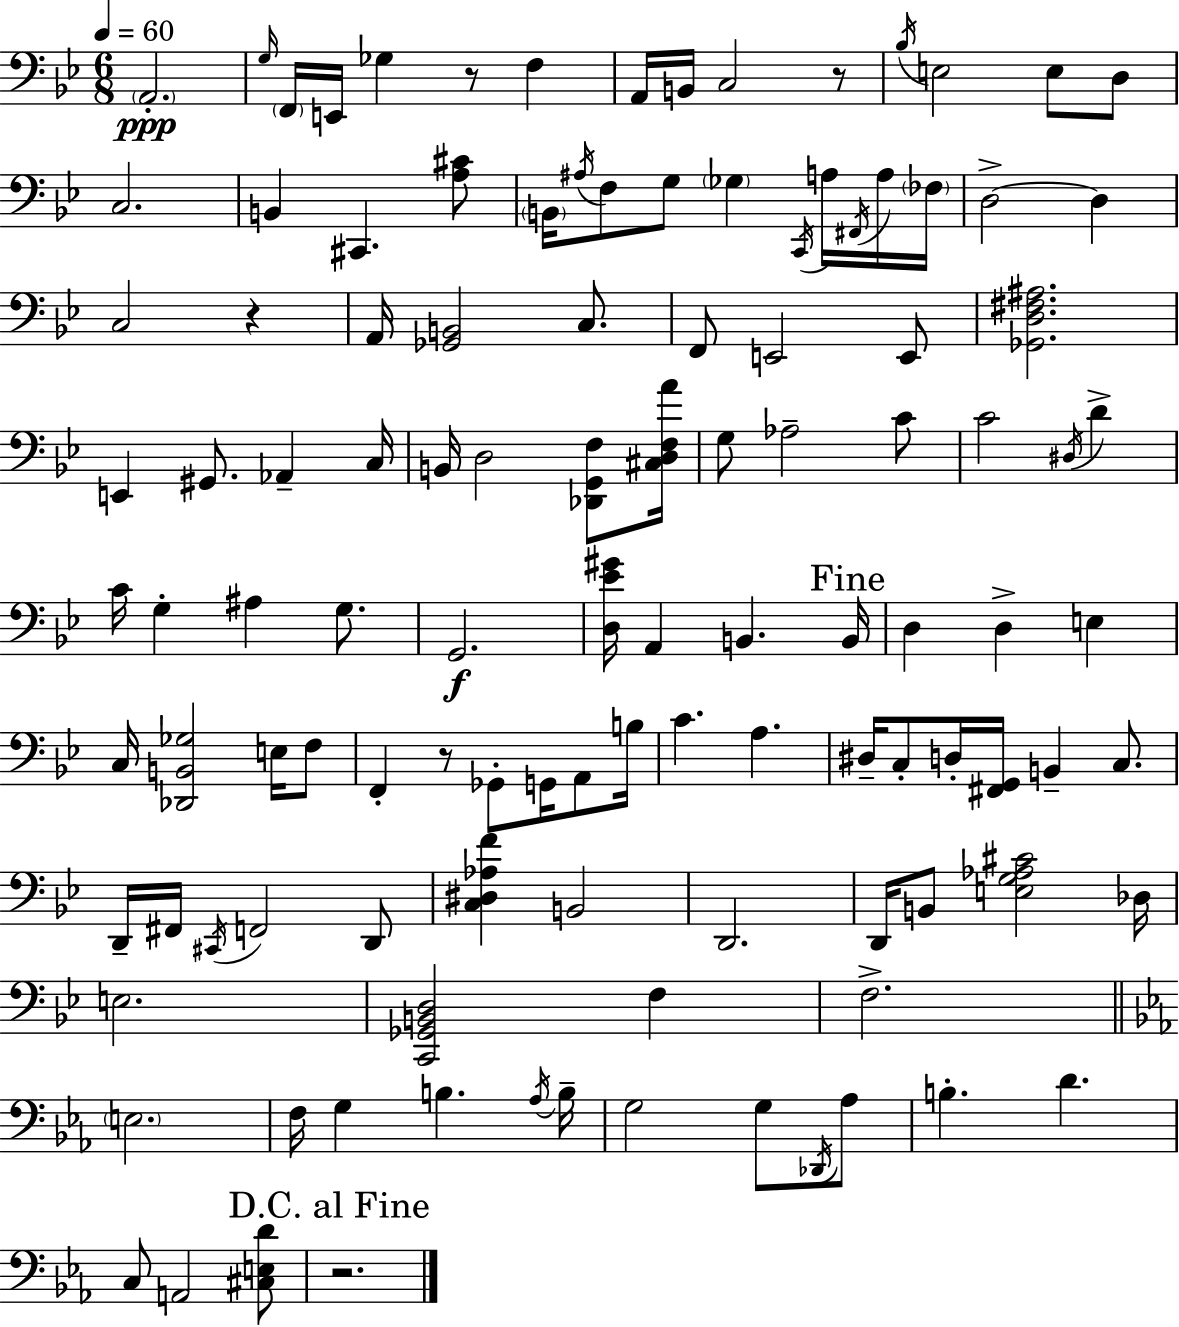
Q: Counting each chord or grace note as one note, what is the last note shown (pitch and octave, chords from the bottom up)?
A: [C#3,E3,D4]